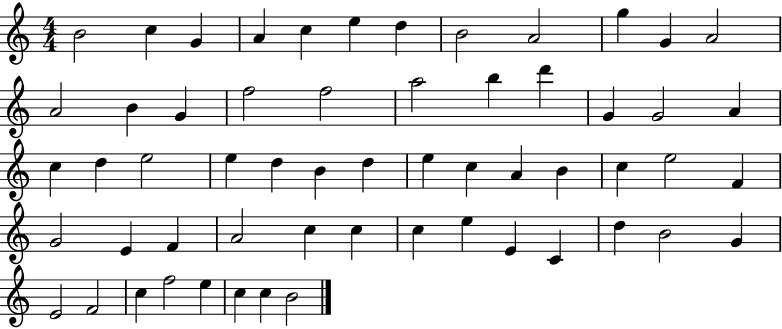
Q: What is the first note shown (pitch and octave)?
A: B4